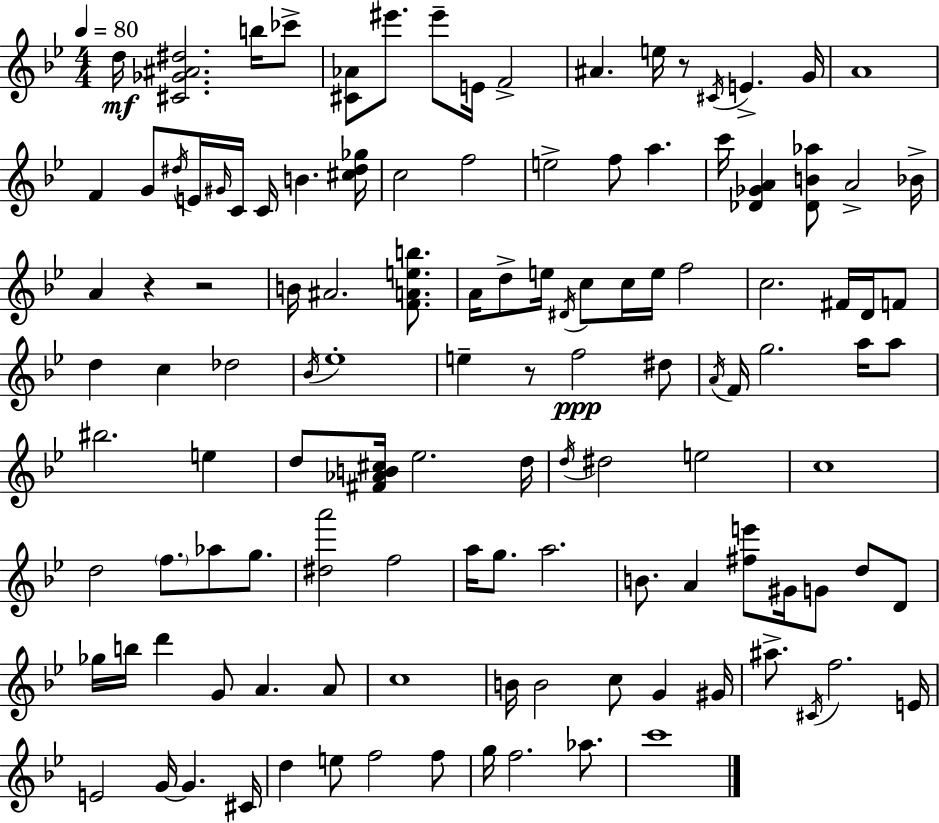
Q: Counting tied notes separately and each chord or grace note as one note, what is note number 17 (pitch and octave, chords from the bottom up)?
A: G4